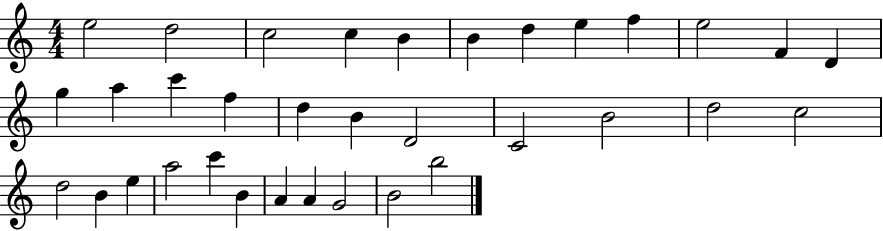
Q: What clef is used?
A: treble